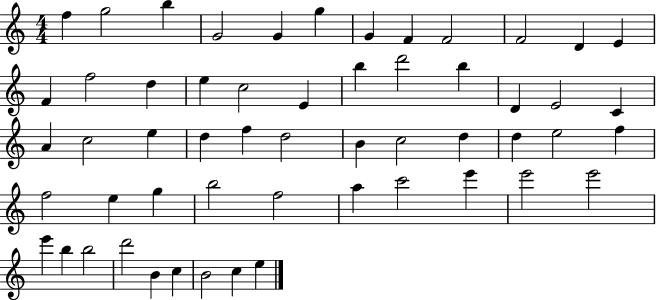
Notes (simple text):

F5/q G5/h B5/q G4/h G4/q G5/q G4/q F4/q F4/h F4/h D4/q E4/q F4/q F5/h D5/q E5/q C5/h E4/q B5/q D6/h B5/q D4/q E4/h C4/q A4/q C5/h E5/q D5/q F5/q D5/h B4/q C5/h D5/q D5/q E5/h F5/q F5/h E5/q G5/q B5/h F5/h A5/q C6/h E6/q E6/h E6/h E6/q B5/q B5/h D6/h B4/q C5/q B4/h C5/q E5/q